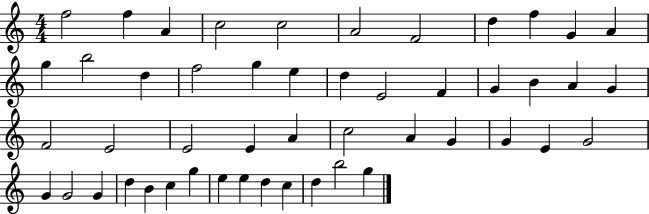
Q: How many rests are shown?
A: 0